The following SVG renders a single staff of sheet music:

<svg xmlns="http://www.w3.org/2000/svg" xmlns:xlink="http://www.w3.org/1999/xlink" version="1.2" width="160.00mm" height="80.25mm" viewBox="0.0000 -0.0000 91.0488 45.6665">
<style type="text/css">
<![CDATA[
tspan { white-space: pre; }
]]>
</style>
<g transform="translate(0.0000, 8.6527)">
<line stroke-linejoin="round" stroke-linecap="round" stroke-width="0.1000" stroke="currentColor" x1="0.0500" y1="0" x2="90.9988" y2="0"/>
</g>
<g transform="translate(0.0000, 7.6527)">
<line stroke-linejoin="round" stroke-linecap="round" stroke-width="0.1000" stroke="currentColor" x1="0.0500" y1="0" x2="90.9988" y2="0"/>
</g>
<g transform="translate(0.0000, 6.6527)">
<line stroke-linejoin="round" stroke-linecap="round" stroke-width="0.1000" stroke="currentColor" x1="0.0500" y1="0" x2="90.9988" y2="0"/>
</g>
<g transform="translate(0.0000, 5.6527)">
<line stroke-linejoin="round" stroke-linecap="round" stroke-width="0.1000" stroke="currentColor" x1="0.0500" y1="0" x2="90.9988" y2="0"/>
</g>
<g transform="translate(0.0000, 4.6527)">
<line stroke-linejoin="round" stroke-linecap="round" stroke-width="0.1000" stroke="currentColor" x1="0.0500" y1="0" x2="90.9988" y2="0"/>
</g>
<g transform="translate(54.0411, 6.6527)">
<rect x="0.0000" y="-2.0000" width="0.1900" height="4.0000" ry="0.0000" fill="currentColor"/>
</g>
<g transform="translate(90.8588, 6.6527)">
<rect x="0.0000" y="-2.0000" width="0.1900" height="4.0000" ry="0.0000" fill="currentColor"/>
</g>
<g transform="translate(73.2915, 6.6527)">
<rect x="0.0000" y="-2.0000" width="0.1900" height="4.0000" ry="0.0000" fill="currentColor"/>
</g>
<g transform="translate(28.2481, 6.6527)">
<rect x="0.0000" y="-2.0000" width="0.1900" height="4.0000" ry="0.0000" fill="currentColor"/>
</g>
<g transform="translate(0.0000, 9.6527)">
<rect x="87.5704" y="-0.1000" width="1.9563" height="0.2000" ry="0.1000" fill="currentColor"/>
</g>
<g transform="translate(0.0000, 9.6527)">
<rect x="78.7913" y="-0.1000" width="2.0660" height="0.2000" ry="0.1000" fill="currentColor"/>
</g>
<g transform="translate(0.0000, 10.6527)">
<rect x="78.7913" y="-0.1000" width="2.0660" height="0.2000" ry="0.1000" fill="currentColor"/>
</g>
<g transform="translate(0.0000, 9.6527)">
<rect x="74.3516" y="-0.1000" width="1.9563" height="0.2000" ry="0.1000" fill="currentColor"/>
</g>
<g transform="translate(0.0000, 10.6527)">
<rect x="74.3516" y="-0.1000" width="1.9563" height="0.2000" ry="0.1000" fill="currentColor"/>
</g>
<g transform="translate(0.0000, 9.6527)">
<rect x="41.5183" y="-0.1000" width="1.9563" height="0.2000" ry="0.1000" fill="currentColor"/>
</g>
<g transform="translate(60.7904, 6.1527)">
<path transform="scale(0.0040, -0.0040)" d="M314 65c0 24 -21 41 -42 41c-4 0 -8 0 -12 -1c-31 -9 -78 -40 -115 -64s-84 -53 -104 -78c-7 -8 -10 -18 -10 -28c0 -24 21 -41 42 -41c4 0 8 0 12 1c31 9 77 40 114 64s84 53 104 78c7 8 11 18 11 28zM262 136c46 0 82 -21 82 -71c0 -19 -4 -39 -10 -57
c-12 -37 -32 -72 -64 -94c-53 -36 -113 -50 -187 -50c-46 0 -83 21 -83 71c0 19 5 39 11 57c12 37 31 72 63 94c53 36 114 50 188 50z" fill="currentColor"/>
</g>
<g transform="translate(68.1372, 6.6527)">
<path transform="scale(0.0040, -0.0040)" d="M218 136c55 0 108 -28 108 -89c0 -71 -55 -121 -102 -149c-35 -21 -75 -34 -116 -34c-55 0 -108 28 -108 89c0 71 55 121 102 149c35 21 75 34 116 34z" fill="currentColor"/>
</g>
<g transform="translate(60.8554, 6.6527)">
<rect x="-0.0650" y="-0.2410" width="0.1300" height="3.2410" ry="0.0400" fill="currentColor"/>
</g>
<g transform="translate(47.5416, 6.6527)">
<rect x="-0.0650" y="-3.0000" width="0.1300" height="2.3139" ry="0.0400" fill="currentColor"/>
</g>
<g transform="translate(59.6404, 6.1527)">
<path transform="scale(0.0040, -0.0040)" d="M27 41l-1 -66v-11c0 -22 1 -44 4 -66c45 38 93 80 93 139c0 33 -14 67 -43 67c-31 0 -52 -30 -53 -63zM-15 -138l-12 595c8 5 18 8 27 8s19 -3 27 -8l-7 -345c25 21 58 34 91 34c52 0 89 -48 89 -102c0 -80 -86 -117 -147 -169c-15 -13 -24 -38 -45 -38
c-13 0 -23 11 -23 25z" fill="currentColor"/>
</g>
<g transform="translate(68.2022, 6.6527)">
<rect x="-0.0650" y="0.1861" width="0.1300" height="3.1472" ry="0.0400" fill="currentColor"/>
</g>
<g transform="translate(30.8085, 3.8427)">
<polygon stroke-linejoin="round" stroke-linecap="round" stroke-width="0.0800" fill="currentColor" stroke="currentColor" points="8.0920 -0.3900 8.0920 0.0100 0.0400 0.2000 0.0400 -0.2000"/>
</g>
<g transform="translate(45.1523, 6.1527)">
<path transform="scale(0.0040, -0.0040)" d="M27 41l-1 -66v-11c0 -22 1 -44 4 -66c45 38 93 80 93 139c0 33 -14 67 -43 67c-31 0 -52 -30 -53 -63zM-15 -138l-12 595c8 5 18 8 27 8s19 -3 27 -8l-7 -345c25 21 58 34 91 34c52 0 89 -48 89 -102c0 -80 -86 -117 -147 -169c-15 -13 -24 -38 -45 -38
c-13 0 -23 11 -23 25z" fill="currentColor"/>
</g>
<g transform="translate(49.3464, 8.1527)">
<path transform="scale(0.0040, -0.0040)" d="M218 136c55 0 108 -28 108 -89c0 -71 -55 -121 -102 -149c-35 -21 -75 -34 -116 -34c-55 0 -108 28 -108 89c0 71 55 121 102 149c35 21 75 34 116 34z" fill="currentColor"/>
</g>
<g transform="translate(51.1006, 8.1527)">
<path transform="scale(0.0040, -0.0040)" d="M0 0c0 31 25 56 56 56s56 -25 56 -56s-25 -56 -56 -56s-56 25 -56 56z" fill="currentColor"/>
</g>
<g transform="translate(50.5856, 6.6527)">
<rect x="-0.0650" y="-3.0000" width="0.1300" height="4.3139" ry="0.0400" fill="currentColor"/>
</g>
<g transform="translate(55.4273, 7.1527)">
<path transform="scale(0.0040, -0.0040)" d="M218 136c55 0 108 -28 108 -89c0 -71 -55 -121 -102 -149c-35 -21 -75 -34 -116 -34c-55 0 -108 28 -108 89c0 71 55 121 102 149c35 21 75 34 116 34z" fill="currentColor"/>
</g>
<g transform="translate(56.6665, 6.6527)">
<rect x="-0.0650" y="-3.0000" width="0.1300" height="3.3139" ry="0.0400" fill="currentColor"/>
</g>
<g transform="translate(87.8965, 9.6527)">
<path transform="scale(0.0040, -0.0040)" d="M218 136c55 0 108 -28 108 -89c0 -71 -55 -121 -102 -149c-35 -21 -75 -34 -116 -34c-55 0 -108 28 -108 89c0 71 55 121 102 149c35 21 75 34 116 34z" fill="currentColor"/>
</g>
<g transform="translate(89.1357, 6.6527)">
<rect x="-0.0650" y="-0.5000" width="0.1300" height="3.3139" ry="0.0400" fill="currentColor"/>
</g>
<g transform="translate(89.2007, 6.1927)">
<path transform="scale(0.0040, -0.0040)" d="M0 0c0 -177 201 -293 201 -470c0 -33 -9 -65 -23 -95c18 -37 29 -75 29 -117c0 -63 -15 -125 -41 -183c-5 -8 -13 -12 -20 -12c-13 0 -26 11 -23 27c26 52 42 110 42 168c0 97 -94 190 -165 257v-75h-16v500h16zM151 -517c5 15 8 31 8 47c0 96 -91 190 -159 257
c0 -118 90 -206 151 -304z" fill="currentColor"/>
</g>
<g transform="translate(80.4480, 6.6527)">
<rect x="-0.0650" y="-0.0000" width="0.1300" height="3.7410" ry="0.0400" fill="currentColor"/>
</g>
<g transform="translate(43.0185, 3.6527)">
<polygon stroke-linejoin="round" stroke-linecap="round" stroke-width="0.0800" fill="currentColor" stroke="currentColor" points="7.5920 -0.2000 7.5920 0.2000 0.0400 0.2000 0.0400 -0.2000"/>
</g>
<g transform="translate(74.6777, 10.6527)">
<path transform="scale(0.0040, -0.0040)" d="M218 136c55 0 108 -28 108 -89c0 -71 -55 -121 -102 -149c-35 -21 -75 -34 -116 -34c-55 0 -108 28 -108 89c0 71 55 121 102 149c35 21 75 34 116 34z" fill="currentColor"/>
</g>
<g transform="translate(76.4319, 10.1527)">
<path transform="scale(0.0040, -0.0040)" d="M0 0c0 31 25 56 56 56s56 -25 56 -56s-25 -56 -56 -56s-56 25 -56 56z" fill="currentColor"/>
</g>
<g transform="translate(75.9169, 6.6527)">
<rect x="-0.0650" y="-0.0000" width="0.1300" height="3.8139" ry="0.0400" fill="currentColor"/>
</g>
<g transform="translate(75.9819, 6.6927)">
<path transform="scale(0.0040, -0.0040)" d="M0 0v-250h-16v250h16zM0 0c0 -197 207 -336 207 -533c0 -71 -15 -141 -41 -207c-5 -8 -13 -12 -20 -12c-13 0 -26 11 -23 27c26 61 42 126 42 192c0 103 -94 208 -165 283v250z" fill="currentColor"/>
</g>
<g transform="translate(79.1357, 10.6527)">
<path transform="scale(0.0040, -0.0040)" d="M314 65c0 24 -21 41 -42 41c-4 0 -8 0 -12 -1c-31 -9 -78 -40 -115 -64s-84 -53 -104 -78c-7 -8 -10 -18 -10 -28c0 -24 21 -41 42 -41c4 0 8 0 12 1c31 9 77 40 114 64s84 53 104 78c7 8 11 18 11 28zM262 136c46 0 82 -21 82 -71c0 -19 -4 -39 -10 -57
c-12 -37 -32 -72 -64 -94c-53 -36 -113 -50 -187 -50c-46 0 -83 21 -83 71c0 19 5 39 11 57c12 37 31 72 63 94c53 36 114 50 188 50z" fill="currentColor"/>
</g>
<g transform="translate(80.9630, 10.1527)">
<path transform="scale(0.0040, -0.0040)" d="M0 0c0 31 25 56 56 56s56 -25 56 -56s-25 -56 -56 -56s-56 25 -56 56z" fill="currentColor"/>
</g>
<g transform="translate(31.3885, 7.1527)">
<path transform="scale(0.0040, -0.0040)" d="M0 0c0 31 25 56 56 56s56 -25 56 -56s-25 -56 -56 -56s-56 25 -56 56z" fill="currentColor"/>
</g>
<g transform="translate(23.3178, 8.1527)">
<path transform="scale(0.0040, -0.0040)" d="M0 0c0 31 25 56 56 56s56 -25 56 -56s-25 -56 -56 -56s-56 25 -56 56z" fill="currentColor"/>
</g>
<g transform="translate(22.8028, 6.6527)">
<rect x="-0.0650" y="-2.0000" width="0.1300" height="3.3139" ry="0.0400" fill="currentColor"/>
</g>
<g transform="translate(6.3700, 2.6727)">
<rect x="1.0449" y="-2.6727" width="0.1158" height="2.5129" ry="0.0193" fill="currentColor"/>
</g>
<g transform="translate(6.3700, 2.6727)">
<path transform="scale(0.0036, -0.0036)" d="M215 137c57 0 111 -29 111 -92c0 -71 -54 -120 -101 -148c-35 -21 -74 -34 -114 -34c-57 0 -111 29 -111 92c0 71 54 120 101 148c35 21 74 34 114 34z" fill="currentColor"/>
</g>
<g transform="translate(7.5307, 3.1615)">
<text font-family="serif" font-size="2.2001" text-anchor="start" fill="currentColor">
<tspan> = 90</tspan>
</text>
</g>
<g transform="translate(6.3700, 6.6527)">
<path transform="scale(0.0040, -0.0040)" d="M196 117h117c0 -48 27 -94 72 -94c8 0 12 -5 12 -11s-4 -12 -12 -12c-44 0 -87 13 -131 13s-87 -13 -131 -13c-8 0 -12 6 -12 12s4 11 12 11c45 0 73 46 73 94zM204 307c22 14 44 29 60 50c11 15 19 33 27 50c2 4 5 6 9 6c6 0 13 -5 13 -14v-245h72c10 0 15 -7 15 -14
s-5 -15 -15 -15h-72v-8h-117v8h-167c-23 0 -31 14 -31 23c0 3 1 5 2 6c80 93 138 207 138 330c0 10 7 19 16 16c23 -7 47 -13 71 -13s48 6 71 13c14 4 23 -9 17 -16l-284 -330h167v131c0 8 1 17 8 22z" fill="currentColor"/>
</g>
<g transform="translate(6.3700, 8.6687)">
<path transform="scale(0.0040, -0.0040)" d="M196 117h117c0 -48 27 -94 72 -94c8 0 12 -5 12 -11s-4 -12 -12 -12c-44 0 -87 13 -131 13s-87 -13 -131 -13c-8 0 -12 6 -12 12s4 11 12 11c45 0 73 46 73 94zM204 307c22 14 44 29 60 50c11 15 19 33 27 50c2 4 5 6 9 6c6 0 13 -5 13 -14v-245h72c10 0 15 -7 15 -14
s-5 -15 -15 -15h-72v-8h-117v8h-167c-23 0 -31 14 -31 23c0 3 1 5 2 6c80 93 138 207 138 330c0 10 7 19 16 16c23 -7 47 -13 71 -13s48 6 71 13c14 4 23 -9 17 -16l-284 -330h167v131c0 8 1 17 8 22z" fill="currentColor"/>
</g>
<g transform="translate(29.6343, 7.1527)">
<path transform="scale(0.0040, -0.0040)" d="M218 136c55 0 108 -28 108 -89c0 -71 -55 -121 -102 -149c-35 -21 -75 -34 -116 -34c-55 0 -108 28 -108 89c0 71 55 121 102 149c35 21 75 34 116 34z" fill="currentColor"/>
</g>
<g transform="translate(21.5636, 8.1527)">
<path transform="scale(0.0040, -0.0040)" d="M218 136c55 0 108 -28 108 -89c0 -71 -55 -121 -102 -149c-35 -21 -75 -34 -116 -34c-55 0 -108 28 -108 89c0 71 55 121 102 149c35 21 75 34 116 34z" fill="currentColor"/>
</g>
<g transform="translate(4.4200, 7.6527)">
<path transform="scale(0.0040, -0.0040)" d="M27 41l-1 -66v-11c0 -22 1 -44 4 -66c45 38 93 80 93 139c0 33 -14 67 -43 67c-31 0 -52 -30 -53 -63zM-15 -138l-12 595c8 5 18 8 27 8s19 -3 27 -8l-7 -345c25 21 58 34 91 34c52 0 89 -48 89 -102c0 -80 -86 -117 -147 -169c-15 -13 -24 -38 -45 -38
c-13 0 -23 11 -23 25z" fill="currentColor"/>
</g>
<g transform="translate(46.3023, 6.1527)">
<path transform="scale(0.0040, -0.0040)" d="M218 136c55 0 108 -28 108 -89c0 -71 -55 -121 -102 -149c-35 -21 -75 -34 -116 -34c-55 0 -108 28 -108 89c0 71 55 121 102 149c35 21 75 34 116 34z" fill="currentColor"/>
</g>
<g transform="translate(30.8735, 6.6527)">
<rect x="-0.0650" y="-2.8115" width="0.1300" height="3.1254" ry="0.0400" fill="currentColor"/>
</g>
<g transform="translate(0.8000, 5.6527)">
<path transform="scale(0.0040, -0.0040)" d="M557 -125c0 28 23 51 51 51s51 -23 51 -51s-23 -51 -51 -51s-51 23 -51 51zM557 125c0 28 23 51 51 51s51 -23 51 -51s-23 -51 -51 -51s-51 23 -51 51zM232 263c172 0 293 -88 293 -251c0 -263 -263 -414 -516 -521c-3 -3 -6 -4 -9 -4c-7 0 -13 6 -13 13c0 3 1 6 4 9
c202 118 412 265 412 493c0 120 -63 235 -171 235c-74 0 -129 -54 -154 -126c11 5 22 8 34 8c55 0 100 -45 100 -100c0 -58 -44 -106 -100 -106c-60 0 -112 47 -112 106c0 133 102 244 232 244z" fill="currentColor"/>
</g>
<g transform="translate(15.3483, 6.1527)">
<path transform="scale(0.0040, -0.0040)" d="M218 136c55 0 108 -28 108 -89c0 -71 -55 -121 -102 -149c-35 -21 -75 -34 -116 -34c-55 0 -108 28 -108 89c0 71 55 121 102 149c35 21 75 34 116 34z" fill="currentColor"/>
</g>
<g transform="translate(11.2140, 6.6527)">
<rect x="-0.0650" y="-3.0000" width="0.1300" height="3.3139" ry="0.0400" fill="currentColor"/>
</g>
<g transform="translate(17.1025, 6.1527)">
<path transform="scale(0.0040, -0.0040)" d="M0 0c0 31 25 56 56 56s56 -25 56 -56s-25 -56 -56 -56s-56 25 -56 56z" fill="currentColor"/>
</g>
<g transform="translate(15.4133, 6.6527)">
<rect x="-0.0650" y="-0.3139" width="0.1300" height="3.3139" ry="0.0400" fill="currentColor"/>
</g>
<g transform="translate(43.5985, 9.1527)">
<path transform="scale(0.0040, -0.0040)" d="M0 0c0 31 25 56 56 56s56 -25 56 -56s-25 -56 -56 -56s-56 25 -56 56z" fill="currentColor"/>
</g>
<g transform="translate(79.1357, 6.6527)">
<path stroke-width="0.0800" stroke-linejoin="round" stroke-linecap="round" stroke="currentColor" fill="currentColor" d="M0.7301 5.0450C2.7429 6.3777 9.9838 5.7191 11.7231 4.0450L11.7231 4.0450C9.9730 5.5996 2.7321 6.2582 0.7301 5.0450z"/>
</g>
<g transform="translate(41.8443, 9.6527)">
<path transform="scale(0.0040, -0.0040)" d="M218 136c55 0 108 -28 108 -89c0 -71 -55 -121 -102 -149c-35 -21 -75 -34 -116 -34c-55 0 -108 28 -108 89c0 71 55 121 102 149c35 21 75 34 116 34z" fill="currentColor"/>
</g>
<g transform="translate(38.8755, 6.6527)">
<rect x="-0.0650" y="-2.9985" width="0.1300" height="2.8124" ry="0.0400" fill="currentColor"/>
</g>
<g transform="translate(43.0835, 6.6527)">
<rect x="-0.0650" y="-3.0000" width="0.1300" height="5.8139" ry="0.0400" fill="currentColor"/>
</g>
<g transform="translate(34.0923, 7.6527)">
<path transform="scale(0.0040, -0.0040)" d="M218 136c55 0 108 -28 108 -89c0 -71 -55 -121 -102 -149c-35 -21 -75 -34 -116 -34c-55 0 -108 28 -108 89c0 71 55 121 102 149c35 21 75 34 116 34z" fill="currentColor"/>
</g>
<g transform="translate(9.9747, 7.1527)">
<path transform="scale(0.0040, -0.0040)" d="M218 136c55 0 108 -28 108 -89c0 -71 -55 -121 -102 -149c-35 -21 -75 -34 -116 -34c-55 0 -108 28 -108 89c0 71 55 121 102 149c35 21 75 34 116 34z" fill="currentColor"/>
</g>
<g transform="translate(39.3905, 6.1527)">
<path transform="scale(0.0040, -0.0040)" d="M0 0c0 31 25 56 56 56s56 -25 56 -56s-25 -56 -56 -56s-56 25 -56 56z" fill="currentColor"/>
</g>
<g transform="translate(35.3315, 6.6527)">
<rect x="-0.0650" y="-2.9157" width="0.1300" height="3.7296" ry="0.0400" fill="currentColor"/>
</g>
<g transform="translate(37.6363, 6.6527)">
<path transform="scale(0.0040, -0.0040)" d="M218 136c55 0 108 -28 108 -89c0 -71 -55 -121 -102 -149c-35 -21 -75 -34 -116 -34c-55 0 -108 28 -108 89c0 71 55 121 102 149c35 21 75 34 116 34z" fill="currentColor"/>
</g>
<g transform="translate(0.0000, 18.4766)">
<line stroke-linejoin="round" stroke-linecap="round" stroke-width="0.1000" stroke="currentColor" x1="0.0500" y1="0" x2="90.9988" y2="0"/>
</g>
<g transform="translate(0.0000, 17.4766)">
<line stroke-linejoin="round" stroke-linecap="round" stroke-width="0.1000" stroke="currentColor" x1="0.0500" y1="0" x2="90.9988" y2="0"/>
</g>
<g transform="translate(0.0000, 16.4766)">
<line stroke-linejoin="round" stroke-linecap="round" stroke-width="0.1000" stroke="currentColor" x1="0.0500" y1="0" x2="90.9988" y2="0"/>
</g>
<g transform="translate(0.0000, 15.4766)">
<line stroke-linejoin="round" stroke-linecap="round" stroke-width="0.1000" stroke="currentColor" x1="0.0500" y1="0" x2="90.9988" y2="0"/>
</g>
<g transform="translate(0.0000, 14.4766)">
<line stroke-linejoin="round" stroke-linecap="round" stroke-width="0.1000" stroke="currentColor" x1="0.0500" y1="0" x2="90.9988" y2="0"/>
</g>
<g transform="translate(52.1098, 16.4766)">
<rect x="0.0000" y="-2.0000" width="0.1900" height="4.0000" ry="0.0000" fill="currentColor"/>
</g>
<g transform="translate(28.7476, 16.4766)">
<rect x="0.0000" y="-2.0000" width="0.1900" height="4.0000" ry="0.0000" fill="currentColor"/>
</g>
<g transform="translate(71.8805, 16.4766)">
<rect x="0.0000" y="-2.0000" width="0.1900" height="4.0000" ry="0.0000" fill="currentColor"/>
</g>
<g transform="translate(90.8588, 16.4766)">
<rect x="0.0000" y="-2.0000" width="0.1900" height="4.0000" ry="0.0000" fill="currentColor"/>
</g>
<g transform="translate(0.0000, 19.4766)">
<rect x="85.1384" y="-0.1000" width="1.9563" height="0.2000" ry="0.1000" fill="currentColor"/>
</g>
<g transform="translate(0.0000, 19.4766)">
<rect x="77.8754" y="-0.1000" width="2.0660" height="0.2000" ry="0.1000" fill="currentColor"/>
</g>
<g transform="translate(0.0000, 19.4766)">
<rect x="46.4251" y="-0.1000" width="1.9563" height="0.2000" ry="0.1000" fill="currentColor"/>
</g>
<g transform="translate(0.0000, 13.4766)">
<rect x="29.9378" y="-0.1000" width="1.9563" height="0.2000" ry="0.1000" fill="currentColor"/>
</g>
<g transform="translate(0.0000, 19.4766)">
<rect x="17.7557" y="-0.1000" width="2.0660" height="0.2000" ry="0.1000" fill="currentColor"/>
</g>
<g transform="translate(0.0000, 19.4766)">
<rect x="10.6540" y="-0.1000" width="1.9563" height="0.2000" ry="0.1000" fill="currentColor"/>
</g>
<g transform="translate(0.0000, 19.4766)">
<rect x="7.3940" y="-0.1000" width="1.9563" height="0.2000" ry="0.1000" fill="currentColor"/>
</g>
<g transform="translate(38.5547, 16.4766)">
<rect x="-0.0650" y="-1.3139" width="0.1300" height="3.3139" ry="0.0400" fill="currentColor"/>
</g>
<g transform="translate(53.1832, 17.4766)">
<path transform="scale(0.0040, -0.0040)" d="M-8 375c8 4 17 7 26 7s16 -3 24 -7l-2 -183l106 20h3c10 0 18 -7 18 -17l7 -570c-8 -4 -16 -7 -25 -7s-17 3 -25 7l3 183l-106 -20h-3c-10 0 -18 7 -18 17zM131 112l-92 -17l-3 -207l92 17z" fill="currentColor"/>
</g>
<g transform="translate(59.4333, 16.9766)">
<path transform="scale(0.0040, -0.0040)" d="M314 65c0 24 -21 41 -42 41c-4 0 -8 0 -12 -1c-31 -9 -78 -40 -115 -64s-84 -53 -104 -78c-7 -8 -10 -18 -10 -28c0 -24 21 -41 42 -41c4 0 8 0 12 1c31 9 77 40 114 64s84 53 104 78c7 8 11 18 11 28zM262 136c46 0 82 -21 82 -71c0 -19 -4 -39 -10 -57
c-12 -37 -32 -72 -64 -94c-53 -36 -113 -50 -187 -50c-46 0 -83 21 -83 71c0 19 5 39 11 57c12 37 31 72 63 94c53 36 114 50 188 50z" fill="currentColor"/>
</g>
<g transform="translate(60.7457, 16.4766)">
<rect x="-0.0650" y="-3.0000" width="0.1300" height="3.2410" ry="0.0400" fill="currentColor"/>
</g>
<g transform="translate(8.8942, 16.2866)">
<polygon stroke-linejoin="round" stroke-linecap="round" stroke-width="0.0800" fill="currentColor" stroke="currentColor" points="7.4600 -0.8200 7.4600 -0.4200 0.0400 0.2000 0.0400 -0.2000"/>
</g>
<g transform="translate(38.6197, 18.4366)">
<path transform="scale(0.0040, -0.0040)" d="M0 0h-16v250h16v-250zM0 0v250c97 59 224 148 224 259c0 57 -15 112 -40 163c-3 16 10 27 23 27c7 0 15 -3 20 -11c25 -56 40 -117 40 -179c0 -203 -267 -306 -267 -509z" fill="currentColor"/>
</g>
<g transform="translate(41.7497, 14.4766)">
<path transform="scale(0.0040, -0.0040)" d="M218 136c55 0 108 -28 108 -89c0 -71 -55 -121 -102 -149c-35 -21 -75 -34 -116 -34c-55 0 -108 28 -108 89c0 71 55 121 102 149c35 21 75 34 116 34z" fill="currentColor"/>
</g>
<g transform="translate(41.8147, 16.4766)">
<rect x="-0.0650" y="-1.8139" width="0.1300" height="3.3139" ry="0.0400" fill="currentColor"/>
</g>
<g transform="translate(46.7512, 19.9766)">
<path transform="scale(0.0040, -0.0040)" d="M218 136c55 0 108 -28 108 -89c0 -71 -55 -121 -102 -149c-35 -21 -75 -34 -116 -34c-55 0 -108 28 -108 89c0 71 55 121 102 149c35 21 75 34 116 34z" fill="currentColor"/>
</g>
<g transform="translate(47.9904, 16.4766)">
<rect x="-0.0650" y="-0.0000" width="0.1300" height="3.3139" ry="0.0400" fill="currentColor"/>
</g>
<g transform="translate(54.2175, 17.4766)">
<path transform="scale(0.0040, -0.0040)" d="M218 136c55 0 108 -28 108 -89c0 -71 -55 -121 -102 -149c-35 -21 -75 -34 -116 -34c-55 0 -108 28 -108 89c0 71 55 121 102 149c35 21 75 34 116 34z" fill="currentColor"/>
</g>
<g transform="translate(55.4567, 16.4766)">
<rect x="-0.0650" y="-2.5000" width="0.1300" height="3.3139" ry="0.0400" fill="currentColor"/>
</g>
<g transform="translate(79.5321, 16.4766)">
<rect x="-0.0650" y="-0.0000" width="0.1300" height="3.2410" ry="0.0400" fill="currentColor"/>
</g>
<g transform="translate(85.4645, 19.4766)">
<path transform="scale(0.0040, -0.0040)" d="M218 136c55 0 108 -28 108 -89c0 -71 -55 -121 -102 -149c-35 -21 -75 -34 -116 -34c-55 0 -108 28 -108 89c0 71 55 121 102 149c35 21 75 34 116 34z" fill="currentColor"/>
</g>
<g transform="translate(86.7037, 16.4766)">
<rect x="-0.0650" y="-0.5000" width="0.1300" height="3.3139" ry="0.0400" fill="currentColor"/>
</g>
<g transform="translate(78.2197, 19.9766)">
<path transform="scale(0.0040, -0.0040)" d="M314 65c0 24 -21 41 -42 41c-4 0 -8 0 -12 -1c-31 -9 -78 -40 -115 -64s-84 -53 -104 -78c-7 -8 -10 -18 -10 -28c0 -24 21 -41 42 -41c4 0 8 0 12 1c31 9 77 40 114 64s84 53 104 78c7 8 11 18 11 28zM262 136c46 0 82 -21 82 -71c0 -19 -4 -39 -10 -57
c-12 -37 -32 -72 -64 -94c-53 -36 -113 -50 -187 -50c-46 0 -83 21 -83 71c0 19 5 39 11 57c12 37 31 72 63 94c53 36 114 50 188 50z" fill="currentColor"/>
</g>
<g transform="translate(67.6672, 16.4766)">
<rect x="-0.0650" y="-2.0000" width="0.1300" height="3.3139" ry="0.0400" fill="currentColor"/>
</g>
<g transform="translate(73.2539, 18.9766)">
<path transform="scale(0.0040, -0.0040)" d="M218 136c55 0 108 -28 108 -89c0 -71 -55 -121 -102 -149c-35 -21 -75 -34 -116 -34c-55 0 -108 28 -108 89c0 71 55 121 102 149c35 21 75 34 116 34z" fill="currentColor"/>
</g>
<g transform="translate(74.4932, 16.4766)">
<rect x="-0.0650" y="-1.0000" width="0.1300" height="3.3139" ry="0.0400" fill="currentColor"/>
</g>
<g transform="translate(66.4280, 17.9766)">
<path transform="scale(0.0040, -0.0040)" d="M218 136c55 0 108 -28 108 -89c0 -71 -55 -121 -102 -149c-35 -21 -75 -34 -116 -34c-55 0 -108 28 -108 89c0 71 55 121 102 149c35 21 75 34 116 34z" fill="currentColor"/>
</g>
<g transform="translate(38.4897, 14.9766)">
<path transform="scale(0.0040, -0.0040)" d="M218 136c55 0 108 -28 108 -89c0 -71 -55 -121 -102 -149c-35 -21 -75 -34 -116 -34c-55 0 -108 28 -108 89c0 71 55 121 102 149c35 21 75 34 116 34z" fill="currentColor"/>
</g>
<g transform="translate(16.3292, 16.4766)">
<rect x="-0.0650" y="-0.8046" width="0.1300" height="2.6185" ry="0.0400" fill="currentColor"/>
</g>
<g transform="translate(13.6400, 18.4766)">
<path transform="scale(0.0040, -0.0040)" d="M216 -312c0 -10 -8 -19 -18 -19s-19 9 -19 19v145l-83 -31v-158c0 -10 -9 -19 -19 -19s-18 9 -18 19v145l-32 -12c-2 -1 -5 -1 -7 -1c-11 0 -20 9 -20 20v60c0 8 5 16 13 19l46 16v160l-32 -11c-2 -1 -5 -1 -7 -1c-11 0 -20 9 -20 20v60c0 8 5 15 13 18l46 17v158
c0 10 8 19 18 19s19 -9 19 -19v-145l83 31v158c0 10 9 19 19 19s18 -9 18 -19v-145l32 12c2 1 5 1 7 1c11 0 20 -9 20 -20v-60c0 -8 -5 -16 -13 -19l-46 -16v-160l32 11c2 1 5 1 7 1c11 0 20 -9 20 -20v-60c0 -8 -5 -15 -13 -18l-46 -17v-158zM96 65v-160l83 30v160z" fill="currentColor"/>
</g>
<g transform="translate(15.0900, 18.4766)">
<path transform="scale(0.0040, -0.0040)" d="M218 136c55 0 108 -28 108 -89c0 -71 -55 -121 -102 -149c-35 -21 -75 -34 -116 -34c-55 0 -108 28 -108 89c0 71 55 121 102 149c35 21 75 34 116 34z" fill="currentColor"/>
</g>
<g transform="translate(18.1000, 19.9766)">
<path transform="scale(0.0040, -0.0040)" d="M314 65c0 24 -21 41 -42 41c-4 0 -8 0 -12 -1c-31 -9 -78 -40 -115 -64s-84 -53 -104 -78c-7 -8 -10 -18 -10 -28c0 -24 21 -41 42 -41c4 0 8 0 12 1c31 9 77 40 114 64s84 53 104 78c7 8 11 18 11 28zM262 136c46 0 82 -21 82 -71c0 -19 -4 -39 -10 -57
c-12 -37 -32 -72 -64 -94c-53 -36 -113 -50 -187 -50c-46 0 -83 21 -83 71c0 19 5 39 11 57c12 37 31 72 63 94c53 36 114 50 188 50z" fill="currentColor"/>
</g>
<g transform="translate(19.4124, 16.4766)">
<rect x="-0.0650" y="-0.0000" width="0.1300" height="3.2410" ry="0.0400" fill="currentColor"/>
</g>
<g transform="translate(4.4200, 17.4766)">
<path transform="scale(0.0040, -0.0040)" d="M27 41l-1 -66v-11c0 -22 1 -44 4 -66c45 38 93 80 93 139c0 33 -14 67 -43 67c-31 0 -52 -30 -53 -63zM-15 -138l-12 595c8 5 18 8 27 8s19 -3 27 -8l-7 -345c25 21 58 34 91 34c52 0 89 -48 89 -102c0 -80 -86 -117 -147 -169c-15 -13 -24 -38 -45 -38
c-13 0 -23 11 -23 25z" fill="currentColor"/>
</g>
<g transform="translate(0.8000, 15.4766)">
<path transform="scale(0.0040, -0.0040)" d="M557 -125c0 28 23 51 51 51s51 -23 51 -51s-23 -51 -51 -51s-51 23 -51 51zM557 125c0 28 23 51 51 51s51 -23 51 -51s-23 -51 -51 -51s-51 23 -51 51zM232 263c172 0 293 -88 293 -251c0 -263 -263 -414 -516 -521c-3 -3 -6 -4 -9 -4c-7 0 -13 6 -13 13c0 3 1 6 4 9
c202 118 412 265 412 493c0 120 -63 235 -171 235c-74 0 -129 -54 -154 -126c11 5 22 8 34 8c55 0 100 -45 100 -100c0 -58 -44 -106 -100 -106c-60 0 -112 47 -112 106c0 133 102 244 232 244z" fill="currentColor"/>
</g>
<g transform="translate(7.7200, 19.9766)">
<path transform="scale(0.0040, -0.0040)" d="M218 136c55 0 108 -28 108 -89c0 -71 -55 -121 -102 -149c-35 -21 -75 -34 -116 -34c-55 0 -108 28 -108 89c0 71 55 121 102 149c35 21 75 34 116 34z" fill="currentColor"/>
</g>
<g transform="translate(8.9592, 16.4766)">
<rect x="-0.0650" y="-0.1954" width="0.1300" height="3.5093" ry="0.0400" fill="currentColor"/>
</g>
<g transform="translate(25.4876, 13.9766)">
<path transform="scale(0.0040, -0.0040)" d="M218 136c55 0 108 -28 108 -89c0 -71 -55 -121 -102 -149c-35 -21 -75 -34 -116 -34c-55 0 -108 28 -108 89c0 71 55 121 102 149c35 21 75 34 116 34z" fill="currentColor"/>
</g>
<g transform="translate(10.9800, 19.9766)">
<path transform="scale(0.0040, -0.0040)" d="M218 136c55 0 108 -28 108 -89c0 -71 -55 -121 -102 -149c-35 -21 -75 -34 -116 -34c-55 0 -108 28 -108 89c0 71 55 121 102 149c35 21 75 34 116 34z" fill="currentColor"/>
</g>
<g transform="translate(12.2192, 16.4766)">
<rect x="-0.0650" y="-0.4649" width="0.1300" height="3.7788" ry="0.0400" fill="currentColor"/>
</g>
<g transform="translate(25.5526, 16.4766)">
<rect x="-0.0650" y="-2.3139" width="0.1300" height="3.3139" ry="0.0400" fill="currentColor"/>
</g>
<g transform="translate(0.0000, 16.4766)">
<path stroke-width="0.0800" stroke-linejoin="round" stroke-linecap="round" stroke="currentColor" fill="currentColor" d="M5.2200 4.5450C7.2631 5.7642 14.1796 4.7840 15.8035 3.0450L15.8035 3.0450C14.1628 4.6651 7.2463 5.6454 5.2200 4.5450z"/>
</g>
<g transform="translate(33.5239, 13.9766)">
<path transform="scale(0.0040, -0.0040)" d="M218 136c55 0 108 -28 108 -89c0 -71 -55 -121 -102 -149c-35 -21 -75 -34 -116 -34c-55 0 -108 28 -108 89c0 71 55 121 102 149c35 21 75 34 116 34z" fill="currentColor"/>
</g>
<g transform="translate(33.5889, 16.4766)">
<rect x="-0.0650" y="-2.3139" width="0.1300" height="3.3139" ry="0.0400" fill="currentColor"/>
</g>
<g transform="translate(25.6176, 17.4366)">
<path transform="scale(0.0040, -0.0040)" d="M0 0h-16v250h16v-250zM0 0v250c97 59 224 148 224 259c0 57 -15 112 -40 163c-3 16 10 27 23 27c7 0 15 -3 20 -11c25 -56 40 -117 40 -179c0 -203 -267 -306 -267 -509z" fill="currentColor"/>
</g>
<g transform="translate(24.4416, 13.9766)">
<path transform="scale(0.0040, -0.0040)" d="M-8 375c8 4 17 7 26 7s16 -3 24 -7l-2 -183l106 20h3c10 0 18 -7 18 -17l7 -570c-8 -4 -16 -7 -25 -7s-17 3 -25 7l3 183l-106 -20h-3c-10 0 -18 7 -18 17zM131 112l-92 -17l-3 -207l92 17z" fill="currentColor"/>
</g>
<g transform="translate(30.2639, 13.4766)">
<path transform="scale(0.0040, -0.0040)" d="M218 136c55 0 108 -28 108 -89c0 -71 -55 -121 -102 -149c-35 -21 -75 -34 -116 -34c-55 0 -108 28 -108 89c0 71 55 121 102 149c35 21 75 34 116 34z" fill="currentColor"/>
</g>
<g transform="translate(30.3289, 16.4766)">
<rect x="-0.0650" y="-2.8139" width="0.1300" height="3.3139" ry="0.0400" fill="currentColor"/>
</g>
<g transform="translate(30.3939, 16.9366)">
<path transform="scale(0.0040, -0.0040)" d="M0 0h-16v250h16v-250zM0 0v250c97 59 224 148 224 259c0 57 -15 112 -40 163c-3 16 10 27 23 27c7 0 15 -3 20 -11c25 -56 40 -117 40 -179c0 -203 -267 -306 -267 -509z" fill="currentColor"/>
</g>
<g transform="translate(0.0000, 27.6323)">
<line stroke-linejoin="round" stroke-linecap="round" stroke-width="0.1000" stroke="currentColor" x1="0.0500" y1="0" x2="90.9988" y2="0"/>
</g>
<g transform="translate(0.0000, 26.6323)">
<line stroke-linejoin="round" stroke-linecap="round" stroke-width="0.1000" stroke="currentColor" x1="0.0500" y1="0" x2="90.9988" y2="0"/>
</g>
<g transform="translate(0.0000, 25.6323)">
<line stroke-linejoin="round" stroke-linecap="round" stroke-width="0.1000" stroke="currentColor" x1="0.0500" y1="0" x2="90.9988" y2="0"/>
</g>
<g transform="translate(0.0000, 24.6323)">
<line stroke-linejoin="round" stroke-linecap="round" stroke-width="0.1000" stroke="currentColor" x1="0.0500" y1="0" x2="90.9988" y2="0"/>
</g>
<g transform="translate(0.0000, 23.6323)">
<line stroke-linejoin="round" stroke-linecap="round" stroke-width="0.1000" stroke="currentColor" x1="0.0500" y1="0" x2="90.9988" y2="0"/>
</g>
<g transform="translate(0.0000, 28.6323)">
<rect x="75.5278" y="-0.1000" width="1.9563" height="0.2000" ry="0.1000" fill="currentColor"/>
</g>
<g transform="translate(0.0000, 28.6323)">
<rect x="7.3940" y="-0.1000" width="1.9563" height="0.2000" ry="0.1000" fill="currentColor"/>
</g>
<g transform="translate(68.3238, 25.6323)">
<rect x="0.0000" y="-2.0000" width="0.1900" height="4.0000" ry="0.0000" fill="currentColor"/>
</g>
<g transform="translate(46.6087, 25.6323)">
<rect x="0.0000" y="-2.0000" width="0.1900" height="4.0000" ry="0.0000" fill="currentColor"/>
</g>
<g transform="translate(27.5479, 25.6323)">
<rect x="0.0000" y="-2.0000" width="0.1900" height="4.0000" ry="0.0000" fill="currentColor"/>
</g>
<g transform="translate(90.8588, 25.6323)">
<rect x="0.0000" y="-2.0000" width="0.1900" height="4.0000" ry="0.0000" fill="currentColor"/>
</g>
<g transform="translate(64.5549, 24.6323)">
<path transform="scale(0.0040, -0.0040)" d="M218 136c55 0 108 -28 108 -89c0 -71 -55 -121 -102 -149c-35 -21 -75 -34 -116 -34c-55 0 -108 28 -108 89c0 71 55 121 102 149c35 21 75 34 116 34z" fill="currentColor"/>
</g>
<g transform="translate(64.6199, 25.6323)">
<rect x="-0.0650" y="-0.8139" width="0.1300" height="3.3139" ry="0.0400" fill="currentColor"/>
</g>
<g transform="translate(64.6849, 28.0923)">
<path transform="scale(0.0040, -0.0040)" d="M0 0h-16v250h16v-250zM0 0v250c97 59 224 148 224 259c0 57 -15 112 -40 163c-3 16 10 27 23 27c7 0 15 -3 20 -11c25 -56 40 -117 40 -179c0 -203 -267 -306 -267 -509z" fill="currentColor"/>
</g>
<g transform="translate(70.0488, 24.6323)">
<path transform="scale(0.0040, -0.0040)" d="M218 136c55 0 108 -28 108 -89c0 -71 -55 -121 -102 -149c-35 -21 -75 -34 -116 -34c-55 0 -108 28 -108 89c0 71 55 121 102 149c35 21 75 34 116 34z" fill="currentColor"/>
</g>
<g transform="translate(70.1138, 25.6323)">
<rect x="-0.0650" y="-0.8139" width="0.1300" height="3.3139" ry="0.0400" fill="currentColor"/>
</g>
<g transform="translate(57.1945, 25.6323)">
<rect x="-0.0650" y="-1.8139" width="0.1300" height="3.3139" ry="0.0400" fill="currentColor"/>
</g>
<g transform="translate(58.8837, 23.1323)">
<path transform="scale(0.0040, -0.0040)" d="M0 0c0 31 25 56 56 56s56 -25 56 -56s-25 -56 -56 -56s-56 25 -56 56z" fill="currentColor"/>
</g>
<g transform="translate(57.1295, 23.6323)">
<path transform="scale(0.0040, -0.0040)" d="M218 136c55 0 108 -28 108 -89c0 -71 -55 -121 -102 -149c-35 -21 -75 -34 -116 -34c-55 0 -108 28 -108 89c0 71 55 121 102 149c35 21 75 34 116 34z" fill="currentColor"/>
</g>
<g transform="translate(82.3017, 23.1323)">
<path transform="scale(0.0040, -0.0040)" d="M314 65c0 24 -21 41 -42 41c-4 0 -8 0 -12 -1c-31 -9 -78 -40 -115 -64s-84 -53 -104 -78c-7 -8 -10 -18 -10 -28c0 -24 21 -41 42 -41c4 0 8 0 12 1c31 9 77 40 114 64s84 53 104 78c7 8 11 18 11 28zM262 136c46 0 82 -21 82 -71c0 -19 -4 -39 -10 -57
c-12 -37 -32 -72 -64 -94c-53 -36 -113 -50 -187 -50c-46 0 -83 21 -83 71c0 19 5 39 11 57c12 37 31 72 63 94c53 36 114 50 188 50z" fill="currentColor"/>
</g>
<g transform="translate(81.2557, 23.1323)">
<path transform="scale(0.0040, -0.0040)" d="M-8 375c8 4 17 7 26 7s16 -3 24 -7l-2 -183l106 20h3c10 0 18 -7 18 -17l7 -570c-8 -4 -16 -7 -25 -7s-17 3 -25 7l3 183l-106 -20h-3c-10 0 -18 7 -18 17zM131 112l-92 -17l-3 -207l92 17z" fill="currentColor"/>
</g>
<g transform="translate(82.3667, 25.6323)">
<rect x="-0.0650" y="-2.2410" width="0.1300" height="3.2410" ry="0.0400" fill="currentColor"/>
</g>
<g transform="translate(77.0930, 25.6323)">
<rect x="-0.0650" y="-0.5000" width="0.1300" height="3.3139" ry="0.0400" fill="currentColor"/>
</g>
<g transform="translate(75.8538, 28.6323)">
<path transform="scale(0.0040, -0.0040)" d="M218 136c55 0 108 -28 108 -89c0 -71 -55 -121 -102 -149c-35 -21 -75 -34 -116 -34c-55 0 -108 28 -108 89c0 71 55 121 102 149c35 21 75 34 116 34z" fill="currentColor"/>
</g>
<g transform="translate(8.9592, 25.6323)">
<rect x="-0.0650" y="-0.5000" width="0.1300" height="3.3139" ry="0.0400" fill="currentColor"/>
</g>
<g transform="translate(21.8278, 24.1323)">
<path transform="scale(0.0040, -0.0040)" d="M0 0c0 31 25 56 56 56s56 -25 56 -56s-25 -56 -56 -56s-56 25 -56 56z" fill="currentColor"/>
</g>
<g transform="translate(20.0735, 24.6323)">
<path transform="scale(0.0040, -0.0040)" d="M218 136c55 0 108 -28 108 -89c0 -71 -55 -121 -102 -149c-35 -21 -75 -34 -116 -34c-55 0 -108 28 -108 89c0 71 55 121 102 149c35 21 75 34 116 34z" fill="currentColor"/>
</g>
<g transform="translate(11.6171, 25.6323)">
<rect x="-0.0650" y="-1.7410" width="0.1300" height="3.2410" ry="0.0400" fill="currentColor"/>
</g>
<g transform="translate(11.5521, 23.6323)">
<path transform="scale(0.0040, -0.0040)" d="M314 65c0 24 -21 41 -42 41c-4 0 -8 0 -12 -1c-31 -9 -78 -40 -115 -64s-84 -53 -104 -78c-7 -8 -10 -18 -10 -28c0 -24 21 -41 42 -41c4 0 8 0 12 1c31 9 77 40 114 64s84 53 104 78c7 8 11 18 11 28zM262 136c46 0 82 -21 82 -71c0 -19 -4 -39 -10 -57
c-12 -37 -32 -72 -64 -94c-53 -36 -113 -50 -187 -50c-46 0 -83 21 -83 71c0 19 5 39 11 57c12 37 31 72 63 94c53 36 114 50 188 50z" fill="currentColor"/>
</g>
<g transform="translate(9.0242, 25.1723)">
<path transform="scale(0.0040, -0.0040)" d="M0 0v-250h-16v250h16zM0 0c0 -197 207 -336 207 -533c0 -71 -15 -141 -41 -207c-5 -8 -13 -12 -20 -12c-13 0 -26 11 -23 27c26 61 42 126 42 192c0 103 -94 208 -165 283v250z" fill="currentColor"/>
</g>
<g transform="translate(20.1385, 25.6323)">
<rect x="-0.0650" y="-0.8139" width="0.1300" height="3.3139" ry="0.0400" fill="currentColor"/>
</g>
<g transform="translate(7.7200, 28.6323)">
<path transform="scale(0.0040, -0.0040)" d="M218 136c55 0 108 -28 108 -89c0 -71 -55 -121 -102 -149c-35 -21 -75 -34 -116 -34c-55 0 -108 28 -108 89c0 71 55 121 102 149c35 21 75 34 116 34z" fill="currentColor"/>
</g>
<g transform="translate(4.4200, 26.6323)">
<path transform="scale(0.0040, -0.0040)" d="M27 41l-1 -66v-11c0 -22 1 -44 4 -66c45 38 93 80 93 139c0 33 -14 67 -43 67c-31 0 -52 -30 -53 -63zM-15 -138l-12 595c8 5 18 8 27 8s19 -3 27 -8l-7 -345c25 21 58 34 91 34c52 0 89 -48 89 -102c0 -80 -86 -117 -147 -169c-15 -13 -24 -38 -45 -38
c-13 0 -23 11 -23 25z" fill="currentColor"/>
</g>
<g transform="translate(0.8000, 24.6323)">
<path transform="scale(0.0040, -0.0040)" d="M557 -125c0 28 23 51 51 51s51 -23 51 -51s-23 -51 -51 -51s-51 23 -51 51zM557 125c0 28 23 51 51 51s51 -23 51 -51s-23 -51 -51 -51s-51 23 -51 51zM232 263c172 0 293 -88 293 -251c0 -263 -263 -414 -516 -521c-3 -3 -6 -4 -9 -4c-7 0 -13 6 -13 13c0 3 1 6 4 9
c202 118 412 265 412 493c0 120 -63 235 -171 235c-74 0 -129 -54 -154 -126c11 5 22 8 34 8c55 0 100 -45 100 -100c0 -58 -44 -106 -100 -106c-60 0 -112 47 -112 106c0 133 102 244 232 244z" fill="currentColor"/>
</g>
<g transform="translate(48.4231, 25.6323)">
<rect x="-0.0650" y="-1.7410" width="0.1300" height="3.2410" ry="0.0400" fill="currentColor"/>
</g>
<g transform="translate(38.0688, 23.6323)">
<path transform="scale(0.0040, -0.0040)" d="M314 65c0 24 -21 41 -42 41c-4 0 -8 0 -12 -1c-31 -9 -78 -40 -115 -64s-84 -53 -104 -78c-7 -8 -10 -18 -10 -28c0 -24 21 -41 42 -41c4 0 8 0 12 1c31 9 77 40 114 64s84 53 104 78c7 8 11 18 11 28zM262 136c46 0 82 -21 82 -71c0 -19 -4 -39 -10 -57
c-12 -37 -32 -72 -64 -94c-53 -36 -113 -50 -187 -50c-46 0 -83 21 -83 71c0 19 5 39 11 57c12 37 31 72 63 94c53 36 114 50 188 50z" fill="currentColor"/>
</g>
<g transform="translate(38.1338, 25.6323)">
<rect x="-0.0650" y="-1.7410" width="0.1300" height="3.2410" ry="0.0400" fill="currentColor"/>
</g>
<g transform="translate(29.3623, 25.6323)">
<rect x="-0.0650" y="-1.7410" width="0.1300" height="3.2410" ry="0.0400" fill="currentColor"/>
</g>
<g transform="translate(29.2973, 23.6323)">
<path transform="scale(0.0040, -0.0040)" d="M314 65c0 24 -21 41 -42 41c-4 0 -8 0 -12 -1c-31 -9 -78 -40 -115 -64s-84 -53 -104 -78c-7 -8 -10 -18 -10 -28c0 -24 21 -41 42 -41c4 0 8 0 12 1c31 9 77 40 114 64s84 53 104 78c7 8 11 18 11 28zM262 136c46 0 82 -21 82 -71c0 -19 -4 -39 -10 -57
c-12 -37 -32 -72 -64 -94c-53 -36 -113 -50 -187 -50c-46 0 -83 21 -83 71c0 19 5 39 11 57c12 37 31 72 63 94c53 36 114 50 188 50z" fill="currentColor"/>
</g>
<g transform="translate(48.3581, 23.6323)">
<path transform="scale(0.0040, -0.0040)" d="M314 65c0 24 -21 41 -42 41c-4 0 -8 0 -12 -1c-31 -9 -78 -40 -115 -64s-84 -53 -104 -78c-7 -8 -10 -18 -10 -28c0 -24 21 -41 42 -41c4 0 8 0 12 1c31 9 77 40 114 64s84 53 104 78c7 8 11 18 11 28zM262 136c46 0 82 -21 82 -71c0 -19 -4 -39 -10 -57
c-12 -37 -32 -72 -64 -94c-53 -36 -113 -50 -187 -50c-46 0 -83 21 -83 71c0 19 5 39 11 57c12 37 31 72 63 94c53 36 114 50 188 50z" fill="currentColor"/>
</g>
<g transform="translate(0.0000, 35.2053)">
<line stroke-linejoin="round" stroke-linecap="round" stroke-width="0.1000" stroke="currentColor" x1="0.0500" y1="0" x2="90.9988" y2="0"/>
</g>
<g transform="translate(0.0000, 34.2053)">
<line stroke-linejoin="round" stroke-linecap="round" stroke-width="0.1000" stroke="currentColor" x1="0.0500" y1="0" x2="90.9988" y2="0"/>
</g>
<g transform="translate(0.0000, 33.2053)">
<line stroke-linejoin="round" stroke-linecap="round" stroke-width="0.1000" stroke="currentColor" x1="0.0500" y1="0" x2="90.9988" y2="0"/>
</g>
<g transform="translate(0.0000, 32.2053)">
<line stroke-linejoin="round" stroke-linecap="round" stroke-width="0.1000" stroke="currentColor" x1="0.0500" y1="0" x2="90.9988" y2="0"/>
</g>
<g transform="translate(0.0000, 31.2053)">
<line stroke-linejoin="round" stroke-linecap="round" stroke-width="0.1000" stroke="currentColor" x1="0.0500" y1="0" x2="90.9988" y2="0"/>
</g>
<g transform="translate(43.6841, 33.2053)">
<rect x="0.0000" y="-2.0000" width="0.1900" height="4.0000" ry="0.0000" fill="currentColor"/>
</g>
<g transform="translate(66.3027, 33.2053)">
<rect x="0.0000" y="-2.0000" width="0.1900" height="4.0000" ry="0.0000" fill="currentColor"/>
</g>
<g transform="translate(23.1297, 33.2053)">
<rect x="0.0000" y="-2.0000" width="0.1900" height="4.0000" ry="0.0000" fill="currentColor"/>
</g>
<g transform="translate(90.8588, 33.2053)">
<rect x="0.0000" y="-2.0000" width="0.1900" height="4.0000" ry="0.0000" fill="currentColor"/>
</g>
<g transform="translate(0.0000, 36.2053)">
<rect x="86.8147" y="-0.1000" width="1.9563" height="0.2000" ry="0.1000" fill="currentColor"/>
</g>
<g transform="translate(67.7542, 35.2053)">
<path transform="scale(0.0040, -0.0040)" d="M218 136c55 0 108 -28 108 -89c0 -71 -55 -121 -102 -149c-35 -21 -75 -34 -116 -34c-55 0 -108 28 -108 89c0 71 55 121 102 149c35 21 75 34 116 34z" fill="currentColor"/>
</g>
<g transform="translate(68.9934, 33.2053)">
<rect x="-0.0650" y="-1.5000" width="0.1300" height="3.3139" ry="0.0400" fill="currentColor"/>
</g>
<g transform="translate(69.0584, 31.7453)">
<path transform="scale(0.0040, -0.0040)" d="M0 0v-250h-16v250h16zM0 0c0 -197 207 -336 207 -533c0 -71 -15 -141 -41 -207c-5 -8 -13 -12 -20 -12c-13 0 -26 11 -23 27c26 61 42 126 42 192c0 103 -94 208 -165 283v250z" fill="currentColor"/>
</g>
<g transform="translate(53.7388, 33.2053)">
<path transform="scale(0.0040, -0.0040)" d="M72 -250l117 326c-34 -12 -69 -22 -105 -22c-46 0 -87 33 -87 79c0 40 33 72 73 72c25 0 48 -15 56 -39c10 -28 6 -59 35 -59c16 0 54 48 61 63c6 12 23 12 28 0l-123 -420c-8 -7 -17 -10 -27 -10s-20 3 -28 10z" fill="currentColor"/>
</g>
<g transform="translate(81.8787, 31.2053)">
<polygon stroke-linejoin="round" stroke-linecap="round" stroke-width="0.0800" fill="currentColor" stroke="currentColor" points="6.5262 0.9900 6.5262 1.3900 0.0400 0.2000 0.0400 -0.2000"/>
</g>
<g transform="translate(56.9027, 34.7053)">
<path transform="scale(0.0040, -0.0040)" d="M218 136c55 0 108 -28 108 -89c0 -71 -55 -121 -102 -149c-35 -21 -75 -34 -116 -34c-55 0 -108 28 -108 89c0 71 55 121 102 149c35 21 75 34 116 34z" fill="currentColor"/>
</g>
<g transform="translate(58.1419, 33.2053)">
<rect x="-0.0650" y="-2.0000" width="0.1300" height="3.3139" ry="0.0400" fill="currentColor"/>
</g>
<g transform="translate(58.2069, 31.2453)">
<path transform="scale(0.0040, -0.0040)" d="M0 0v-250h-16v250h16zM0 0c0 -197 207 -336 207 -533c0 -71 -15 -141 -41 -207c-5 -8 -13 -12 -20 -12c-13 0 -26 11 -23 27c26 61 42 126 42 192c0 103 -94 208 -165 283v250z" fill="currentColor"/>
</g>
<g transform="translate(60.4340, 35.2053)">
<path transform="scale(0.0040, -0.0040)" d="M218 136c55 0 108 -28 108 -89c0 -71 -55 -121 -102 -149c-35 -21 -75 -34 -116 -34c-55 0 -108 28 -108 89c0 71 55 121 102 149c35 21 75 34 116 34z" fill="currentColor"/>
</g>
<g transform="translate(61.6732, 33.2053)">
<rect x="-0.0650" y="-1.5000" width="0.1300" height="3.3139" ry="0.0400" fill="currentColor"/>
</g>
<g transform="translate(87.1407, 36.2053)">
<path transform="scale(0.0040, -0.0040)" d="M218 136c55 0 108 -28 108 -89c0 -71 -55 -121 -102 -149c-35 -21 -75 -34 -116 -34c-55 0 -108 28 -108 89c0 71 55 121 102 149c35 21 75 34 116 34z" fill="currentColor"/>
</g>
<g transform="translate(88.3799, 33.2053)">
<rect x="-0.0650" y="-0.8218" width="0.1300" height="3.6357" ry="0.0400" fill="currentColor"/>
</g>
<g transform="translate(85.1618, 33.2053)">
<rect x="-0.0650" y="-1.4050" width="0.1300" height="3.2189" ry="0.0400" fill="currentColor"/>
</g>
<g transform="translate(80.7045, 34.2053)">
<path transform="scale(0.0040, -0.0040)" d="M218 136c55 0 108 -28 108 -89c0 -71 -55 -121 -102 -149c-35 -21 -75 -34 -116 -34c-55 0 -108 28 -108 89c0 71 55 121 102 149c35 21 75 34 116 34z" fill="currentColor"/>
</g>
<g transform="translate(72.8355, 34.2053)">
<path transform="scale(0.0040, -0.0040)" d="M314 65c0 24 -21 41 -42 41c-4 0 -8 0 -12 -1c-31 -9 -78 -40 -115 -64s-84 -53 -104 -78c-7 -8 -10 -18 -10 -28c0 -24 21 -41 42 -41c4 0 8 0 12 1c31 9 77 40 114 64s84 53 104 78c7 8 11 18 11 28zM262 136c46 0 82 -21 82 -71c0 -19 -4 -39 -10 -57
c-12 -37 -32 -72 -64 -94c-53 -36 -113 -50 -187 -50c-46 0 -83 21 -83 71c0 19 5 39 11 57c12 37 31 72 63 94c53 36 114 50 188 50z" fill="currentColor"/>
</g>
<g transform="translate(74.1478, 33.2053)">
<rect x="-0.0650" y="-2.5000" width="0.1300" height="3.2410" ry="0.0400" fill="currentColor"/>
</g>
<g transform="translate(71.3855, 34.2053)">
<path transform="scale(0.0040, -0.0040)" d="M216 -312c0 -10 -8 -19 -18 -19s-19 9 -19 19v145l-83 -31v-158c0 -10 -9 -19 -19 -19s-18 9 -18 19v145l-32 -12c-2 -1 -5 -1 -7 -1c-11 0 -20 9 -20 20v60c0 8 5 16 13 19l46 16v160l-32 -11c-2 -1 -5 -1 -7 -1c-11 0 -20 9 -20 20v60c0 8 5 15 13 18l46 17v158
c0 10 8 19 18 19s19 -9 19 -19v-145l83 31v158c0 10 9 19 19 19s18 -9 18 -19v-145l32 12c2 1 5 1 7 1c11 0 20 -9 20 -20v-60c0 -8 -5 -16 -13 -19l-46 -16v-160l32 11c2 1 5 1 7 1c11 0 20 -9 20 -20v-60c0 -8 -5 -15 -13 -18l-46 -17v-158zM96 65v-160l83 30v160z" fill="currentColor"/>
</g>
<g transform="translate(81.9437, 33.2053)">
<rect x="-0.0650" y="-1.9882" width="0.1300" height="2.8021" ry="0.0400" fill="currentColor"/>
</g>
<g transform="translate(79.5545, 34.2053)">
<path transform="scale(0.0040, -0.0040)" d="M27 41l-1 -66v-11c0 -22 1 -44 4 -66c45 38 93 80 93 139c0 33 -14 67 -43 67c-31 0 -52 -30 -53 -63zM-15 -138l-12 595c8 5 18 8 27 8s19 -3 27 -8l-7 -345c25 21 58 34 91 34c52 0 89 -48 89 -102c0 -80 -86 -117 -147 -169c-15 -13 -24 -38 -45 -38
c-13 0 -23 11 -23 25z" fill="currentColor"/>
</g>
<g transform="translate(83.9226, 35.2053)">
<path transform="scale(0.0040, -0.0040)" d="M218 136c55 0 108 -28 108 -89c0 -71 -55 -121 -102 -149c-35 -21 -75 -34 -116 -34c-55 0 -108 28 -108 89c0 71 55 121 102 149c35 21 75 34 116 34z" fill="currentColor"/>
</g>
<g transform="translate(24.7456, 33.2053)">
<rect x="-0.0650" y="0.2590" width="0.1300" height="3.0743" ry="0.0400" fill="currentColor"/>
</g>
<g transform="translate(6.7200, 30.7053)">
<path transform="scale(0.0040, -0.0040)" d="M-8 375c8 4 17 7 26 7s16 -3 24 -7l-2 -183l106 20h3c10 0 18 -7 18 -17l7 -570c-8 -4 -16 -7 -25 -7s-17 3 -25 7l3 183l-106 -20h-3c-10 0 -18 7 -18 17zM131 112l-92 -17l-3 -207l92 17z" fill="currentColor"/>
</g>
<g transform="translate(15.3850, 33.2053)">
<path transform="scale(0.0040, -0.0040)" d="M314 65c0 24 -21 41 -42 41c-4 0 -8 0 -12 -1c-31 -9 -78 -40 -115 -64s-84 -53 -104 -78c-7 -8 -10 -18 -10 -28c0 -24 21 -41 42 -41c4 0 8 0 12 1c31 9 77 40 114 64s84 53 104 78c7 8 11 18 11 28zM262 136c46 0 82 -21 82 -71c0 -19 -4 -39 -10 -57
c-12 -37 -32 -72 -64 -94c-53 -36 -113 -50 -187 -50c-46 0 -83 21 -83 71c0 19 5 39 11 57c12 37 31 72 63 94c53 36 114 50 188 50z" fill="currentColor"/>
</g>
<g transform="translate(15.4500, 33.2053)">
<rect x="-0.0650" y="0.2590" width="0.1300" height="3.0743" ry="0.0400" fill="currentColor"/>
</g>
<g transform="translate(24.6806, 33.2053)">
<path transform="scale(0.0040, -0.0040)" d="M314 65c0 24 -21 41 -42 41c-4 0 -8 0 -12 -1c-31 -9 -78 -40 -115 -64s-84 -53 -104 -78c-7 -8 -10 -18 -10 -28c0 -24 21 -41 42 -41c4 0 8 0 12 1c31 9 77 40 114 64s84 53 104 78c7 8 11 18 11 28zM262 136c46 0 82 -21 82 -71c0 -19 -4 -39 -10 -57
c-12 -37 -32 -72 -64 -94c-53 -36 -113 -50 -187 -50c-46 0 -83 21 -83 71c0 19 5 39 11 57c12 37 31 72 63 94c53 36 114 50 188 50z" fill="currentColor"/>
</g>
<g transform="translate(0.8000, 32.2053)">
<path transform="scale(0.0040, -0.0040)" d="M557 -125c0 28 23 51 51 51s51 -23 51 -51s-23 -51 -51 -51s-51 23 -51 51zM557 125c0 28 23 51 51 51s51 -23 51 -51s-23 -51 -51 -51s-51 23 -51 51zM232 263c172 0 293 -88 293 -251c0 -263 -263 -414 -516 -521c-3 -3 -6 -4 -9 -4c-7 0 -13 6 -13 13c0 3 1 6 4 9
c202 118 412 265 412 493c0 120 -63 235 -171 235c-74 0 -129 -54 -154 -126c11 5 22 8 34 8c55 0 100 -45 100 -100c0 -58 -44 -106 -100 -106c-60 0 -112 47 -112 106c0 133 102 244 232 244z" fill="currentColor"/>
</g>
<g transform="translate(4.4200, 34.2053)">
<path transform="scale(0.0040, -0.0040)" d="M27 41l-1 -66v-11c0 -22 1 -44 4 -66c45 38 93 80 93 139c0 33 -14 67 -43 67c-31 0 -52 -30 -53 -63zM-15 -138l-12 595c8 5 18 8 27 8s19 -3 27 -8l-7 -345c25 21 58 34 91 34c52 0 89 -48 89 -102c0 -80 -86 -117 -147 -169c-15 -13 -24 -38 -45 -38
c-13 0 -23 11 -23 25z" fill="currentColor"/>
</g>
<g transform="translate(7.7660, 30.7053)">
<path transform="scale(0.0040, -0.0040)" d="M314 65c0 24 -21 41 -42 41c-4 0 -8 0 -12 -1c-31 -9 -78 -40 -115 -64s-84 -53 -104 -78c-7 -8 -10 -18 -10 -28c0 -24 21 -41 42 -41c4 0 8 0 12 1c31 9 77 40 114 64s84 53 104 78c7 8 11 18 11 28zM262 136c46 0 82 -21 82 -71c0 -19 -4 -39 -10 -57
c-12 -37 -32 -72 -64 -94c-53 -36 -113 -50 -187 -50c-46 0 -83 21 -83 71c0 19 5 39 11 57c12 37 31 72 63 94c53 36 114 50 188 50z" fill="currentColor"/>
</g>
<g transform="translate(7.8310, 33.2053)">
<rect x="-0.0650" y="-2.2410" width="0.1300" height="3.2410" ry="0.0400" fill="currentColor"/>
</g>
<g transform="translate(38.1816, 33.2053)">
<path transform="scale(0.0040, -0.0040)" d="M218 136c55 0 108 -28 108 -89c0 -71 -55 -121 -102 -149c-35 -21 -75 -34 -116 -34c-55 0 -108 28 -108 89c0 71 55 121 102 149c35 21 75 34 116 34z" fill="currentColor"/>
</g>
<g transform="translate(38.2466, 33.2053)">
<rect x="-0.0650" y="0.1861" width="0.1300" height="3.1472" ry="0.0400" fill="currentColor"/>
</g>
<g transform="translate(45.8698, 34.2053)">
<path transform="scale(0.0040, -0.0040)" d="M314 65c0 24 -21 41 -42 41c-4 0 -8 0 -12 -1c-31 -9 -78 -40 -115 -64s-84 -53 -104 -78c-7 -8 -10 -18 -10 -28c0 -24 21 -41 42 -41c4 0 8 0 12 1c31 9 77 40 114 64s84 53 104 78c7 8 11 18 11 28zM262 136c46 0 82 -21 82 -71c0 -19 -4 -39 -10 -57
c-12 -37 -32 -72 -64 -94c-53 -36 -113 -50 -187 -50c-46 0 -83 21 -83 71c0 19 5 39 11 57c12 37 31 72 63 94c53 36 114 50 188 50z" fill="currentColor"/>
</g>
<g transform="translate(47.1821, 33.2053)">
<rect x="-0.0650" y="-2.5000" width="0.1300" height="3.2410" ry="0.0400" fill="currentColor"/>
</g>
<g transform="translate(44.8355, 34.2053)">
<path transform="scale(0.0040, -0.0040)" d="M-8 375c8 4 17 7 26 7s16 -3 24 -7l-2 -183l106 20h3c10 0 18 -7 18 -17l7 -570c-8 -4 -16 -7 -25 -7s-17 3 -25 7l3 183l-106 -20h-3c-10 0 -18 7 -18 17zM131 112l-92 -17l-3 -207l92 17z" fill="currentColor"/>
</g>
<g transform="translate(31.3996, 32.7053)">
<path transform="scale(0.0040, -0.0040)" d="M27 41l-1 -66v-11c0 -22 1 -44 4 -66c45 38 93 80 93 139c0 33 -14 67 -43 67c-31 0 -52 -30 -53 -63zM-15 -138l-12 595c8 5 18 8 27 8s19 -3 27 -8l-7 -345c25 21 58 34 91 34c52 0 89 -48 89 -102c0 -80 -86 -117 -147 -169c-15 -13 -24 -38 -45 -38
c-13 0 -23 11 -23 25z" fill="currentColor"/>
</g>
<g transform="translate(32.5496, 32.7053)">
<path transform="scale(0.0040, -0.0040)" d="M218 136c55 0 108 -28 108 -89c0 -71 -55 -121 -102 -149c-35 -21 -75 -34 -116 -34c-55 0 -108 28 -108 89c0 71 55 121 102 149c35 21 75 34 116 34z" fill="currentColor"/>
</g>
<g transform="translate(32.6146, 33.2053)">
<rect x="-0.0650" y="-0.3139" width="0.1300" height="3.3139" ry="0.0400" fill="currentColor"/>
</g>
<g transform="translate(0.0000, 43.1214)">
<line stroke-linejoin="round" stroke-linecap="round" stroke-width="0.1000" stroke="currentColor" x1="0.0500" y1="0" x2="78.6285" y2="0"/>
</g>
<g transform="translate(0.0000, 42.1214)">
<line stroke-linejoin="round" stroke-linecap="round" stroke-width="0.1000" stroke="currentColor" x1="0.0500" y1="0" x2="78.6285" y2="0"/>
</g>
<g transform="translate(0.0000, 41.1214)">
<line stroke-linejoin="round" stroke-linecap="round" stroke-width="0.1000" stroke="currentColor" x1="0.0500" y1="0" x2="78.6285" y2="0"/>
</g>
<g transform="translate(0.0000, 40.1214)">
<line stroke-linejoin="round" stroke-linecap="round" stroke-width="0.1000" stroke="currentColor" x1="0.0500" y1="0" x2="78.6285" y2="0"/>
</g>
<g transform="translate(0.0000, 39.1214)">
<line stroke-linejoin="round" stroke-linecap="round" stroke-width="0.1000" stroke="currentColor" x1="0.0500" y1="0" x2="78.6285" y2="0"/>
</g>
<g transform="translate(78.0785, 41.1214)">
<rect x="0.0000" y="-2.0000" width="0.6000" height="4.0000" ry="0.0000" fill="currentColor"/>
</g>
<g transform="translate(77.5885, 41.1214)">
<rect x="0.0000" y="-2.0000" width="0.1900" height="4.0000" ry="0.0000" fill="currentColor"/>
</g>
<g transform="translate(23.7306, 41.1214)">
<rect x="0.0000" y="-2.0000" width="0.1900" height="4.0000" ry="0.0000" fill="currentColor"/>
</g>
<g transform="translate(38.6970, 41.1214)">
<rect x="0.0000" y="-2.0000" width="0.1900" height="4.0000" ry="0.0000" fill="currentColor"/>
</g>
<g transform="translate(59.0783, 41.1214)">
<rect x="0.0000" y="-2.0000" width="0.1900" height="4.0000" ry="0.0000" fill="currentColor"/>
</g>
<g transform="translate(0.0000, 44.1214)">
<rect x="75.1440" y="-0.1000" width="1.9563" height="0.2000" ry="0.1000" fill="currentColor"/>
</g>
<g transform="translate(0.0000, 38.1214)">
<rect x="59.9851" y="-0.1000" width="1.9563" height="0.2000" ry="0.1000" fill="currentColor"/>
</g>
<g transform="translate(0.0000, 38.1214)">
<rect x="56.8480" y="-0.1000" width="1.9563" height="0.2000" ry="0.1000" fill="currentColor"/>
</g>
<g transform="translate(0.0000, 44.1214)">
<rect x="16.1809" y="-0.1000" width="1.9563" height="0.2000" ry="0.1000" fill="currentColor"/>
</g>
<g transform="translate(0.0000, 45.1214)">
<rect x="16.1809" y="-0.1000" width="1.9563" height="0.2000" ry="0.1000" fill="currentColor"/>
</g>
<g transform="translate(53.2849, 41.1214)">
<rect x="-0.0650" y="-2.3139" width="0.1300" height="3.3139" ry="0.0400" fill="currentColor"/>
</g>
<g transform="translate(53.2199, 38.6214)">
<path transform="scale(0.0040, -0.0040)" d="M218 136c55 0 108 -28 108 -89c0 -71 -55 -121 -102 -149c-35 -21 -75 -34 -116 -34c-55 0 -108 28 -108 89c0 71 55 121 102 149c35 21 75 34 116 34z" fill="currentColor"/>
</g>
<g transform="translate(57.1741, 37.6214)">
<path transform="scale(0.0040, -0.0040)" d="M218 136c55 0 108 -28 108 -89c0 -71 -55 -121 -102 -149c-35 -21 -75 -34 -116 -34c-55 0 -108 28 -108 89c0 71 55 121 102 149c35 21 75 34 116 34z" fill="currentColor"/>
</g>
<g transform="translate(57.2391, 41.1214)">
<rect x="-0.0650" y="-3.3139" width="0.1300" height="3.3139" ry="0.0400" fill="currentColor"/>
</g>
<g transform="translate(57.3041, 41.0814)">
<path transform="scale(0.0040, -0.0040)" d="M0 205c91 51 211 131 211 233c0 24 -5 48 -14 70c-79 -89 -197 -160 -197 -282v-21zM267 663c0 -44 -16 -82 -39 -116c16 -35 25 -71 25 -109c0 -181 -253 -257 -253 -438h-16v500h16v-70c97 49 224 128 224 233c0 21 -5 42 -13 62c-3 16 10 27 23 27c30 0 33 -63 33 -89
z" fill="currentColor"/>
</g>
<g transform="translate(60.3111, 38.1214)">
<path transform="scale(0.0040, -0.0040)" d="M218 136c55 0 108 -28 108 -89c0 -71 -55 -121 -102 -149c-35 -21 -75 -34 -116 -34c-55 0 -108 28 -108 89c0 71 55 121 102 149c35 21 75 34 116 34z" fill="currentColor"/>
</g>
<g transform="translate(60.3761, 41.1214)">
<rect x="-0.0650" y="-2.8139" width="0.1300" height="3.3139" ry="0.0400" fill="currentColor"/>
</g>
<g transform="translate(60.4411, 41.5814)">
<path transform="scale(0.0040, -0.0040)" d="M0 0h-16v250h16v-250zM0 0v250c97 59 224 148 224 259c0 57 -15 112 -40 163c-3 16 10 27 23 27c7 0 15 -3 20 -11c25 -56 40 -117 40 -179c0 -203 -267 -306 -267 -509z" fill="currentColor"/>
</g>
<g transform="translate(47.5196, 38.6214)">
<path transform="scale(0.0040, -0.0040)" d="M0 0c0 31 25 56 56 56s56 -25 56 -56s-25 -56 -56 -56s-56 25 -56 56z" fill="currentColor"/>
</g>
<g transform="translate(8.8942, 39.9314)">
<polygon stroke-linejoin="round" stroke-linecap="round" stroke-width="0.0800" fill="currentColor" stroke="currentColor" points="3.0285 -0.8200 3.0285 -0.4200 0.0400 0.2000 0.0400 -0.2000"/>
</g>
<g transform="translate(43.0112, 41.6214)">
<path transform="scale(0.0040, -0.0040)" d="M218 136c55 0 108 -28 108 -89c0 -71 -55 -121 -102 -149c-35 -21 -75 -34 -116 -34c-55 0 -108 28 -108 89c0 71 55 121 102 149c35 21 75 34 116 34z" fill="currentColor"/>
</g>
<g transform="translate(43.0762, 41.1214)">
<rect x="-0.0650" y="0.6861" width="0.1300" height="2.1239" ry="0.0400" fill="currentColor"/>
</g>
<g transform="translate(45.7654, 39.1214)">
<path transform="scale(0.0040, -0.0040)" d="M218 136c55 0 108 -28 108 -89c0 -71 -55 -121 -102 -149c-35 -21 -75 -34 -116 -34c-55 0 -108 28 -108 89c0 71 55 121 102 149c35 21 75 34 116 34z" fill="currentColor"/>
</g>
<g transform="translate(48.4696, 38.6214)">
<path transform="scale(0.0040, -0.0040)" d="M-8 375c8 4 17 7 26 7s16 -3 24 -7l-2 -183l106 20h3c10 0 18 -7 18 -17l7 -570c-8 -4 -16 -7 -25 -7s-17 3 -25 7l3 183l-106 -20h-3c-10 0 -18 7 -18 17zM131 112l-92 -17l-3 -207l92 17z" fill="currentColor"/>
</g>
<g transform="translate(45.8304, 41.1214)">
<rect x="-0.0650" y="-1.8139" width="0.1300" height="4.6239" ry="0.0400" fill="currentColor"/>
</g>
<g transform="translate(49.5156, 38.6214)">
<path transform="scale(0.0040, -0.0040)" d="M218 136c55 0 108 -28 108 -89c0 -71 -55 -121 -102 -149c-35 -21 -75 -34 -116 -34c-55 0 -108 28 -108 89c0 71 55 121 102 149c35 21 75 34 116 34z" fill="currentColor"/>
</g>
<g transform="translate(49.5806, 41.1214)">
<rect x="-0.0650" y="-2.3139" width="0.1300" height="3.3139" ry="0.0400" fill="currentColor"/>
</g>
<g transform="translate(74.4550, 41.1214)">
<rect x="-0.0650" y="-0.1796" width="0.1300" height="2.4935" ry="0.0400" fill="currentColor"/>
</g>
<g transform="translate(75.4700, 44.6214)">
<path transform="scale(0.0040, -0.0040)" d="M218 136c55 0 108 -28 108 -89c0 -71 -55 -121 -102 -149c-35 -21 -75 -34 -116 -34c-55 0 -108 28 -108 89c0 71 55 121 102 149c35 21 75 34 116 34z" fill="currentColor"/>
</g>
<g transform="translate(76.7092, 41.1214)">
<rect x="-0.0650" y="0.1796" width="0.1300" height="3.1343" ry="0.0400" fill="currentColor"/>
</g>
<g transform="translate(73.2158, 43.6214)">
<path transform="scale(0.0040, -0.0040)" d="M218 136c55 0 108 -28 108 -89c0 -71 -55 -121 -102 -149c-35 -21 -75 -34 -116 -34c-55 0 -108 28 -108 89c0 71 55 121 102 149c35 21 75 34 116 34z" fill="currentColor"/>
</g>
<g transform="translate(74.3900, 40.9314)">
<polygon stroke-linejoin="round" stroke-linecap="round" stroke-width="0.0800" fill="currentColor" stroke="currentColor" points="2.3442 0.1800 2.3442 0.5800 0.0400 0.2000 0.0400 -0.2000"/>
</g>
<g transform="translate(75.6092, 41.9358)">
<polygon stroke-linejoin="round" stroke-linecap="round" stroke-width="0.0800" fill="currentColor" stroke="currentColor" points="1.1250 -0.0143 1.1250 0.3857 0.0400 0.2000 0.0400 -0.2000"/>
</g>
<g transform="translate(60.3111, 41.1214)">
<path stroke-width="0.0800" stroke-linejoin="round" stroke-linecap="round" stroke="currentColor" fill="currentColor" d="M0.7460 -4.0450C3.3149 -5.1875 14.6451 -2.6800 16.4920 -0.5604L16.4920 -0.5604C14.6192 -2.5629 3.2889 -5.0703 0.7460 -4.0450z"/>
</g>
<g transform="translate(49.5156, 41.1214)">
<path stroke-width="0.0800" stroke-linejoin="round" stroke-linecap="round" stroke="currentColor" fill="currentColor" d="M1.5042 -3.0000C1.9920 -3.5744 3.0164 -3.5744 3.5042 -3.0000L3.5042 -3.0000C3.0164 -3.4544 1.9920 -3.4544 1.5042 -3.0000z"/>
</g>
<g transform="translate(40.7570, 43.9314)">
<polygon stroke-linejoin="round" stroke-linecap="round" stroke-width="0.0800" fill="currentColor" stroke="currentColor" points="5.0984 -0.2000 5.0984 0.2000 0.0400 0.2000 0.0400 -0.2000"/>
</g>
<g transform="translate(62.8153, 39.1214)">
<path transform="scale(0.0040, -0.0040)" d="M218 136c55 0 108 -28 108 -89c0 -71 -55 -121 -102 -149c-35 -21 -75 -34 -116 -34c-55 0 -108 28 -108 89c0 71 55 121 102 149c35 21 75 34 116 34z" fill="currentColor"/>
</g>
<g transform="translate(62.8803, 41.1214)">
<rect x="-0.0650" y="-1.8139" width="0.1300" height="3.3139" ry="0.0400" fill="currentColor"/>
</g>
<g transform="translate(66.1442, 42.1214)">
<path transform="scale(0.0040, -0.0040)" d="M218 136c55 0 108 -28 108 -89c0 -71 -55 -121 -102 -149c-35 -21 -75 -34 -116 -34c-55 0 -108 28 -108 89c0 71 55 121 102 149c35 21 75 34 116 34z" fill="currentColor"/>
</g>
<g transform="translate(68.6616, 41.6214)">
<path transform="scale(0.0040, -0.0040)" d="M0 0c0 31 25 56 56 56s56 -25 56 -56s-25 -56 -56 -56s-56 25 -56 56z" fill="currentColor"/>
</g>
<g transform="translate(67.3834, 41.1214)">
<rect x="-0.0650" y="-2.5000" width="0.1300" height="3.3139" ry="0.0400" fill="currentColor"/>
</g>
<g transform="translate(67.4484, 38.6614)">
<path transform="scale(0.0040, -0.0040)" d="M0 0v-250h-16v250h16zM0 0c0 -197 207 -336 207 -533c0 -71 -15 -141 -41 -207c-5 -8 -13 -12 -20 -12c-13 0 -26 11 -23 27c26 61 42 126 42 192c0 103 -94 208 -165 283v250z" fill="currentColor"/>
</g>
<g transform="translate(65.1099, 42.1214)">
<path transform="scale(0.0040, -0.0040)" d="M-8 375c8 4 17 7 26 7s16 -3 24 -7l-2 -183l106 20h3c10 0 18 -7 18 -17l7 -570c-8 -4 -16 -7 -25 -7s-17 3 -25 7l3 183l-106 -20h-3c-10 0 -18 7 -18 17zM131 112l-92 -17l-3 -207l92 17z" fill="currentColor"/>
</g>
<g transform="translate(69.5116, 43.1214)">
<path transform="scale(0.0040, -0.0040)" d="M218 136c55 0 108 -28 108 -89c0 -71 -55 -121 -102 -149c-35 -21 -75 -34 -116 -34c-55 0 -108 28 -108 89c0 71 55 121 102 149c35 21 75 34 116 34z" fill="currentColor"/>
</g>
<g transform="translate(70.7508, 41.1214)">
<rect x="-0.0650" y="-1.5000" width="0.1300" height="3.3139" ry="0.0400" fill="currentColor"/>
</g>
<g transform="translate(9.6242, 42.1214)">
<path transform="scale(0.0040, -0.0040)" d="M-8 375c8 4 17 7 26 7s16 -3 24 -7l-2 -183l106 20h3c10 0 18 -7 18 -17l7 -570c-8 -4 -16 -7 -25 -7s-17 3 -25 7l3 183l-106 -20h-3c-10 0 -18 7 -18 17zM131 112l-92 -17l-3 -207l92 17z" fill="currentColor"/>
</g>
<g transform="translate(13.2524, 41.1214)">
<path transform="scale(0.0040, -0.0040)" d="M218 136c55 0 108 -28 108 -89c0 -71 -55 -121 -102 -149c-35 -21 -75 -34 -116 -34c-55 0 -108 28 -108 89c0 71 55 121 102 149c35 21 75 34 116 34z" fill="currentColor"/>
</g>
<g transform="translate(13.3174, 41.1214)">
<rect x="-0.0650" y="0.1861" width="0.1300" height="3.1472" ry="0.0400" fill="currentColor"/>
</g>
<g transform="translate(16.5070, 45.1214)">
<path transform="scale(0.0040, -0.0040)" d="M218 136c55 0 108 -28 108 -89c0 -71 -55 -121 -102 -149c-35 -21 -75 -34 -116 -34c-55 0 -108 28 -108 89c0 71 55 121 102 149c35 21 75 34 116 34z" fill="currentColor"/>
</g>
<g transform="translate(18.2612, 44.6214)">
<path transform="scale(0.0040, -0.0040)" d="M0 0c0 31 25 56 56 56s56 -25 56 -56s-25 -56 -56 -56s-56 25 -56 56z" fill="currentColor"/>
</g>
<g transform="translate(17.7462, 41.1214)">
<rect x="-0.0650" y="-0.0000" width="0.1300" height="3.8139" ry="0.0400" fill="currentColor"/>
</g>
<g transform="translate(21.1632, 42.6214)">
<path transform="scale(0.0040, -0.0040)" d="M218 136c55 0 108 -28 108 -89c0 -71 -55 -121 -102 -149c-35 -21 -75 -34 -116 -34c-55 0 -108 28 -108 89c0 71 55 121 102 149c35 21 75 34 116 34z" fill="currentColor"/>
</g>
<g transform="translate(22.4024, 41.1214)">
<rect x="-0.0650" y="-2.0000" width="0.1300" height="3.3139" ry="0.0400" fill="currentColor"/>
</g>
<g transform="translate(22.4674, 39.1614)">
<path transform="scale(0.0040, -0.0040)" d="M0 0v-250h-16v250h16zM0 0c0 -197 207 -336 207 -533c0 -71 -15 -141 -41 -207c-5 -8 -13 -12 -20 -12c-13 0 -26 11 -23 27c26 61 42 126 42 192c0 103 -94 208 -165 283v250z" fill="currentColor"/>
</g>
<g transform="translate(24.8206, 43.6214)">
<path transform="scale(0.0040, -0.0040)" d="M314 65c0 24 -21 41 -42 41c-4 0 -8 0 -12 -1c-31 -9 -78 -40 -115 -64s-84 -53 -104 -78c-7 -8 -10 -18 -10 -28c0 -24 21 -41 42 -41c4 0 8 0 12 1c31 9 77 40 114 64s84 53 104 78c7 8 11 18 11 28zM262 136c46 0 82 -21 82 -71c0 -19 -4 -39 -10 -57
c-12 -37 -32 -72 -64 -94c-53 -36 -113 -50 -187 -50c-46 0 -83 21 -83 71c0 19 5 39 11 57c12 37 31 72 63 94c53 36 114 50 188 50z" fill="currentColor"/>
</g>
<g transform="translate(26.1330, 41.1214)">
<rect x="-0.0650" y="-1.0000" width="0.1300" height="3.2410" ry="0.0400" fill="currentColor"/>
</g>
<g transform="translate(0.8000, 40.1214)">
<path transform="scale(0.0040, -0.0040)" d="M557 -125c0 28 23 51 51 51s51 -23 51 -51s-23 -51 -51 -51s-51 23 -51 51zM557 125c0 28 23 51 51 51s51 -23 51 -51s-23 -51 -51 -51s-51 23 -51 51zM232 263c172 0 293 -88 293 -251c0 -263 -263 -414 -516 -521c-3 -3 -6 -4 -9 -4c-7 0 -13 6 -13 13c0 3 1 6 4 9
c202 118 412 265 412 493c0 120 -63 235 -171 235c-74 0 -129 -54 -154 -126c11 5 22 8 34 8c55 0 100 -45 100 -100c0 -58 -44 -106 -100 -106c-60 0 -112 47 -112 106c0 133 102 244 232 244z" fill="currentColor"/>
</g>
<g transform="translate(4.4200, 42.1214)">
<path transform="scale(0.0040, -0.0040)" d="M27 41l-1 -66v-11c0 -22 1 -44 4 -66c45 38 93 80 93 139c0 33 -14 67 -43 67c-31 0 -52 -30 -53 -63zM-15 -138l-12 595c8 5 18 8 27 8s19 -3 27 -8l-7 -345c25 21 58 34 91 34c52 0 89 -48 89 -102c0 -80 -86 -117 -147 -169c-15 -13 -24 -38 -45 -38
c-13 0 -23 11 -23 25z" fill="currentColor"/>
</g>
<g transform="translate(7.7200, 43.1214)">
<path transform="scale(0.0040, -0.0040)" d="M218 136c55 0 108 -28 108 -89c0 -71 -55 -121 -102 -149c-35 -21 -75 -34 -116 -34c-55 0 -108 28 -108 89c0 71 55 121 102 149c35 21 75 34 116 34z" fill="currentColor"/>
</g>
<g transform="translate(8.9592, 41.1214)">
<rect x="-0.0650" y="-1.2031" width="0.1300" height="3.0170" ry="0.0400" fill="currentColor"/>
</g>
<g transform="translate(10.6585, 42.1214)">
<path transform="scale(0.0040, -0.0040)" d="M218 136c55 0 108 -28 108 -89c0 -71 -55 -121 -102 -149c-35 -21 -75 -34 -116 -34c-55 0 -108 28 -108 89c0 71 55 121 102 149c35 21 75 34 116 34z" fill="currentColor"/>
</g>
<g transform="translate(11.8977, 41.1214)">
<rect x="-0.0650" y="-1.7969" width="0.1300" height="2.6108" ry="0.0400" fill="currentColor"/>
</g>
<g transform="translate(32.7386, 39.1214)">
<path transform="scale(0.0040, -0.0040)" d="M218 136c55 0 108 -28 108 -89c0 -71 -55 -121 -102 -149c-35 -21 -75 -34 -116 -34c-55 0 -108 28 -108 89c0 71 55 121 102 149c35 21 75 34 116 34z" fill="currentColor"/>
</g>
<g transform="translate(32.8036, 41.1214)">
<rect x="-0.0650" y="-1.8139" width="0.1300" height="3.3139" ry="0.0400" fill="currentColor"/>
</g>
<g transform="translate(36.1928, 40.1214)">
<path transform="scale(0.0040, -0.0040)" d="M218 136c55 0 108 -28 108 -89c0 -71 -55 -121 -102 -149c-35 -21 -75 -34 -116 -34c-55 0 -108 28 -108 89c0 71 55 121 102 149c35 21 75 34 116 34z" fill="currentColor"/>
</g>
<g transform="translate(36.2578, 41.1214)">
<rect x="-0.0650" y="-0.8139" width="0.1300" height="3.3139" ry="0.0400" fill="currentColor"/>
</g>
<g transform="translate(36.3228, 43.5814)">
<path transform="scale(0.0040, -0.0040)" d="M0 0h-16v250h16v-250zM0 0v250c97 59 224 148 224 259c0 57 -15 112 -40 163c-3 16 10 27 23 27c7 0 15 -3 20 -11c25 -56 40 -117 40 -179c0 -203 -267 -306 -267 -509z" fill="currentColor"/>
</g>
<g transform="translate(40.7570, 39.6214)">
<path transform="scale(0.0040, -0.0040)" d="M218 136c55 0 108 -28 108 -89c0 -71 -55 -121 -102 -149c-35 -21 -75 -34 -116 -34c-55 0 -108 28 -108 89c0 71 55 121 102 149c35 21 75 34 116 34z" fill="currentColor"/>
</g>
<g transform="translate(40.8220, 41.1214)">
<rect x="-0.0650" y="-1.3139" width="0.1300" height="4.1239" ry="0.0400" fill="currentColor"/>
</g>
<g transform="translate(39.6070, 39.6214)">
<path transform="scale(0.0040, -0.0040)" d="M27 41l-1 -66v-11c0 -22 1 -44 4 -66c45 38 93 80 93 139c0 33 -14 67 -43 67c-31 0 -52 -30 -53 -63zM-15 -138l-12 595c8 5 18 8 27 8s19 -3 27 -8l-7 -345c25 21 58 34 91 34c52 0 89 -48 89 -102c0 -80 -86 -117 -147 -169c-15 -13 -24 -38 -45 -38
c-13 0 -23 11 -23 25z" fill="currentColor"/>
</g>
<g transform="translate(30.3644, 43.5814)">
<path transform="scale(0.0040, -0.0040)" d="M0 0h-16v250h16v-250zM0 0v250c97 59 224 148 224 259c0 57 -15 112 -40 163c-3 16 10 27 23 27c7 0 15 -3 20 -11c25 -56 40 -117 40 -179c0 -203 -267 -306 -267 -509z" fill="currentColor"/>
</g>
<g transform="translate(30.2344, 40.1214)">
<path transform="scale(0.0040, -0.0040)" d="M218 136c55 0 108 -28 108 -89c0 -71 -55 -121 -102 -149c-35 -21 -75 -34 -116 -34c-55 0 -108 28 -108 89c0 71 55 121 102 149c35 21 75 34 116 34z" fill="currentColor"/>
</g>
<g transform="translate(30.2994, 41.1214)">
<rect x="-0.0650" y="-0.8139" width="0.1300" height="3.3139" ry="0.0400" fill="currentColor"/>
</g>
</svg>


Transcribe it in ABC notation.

X:1
T:
M:4/4
L:1/8
Q:1/4=90
K:F clef=bass
C,2 E,3 A,,3 | C,3/2 B,, D,3/2 E,,3/2 _E, A,,3/2 | C,2 _E,4 D,2 | C,,3/2 (C,,6 E,,/2 |
D,, D,, ^G,,) D,,4 =B, | C B,2 G, A,2 D,,2 | =B,,2 C,4 A,,2 | F,,2 D,,4 E,,2 |
E,, A,4 F,3 | A,4 A,4 | A,4 A,3 F, | F,2 E,,2 =B,4 |
=B,4 D,4 | D,4 _E,2 D,2 | =B,,4 z A,, G,,2 | G,, ^B,,4 _B,, G,, E,, |
G,, =B,, D,2 C,,3 A,, | F,,4 F, A,2 F, | _G, C, A,3/2 =B,2- =B,2 D/2 | (C A,2 =B,,3/2 G,,2 F,, D,,/2) |]